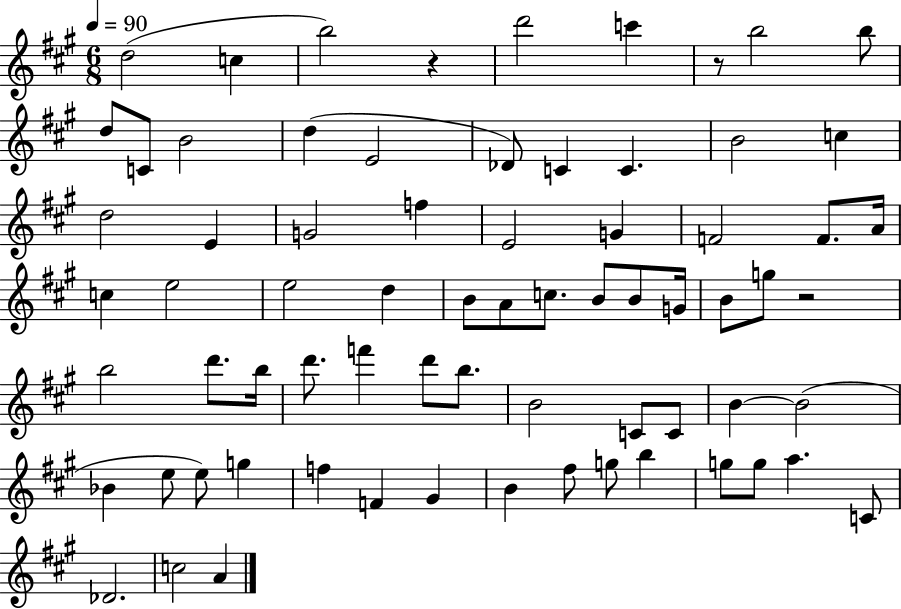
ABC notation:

X:1
T:
M:6/8
L:1/8
Q:1/4=90
K:A
(d4 =c2 | b4) z2 | d'4 =c'2 | z b4 b |
d =C B4 | (d2 E4 | _D) =C2 =C3 | B4 =c2 |
d4 E2 | =G4 =f2 | E4 =G2 | =F4 =F3/2 A/2 |
=c2 e4 | e4 d2 | B A =c3/2 B B =G/2 | B =g z4 |
b4 d'3/2 b/2 | d'3/2 =f'2 d' b3/2 | B4 =C =C | B2- (B4 |
_B2 e e) =g2 | =f2 =F2 G2 | B2 f =g b2 | =g =g a3 =C |
_D6 | =c4 A2 |]